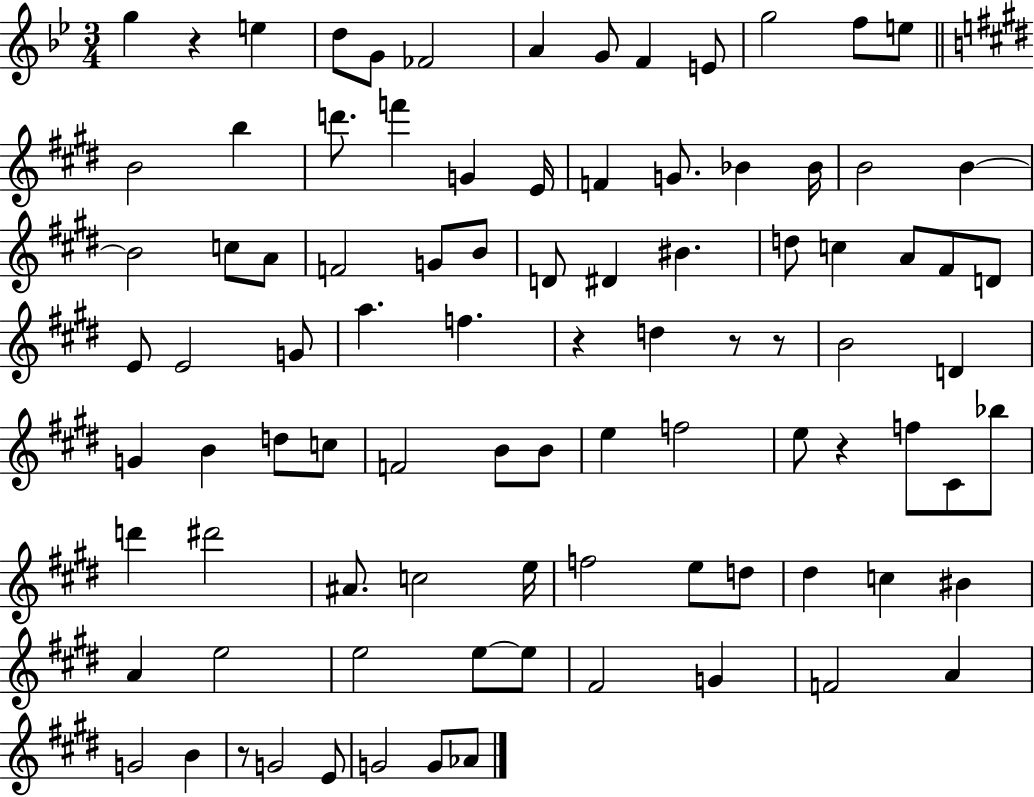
{
  \clef treble
  \numericTimeSignature
  \time 3/4
  \key bes \major
  g''4 r4 e''4 | d''8 g'8 fes'2 | a'4 g'8 f'4 e'8 | g''2 f''8 e''8 | \break \bar "||" \break \key e \major b'2 b''4 | d'''8. f'''4 g'4 e'16 | f'4 g'8. bes'4 bes'16 | b'2 b'4~ | \break b'2 c''8 a'8 | f'2 g'8 b'8 | d'8 dis'4 bis'4. | d''8 c''4 a'8 fis'8 d'8 | \break e'8 e'2 g'8 | a''4. f''4. | r4 d''4 r8 r8 | b'2 d'4 | \break g'4 b'4 d''8 c''8 | f'2 b'8 b'8 | e''4 f''2 | e''8 r4 f''8 cis'8 bes''8 | \break d'''4 dis'''2 | ais'8. c''2 e''16 | f''2 e''8 d''8 | dis''4 c''4 bis'4 | \break a'4 e''2 | e''2 e''8~ e''8 | fis'2 g'4 | f'2 a'4 | \break g'2 b'4 | r8 g'2 e'8 | g'2 g'8 aes'8 | \bar "|."
}